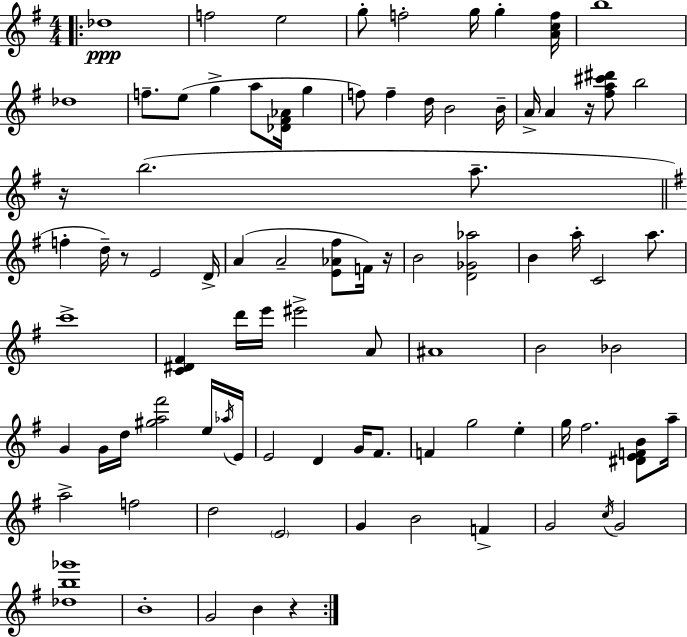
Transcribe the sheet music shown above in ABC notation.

X:1
T:
M:4/4
L:1/8
K:G
|: !ppp!_d8 | =f4 e4 | .g .=f4 g/2 .g2 [Ac=f]/2 | b8 |
_d8 | !tenuto!=f3/2 (e !accent!g2 a [_D^F_A]/2 g2 | =f) !tenuto!=f2 d/2 B4 !tenuto!B/2 | !accent!A/2 A2 z/2 [fa^c'^d'] b4 |
z/2 (b6 !tenuto!a3/2 ||
K:Em
.=f2 !tenuto!d/2) z E4 !accent!D/2 | (A2 !tenuto!A4 [E_Af] =F/2) z/2 | B4 [D_G_a]4 | B2 .a/2 C4 a3/2 |
!accent!c'8 | [C^DF]2 =d'/2 e'/2 !accent!^e'4 A | ^A8 | B4 _B4 |
G2 G/2 d/2 [^gaf']4 e/2 {/_a/2} E/2 | E4 D2 G/2 F3/2 | =F2 g4 .e2 | g/2 f6 [^DE=FB] !tenuto!a/2 |
!accent!a4 =f4 | d4 E4 | G2 B4 !accent!=F2 | G4 {/c/2} G4 |
[_db_g']8 | .B8 | G4 B2 z2 :|